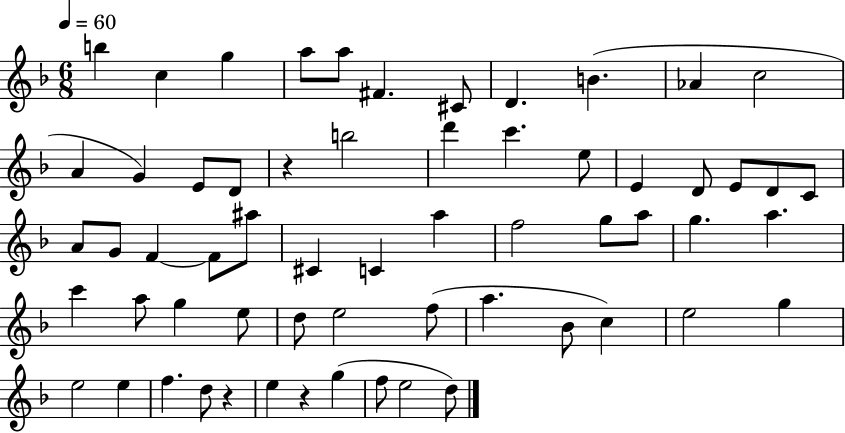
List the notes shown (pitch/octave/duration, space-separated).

B5/q C5/q G5/q A5/e A5/e F#4/q. C#4/e D4/q. B4/q. Ab4/q C5/h A4/q G4/q E4/e D4/e R/q B5/h D6/q C6/q. E5/e E4/q D4/e E4/e D4/e C4/e A4/e G4/e F4/q F4/e A#5/e C#4/q C4/q A5/q F5/h G5/e A5/e G5/q. A5/q. C6/q A5/e G5/q E5/e D5/e E5/h F5/e A5/q. Bb4/e C5/q E5/h G5/q E5/h E5/q F5/q. D5/e R/q E5/q R/q G5/q F5/e E5/h D5/e